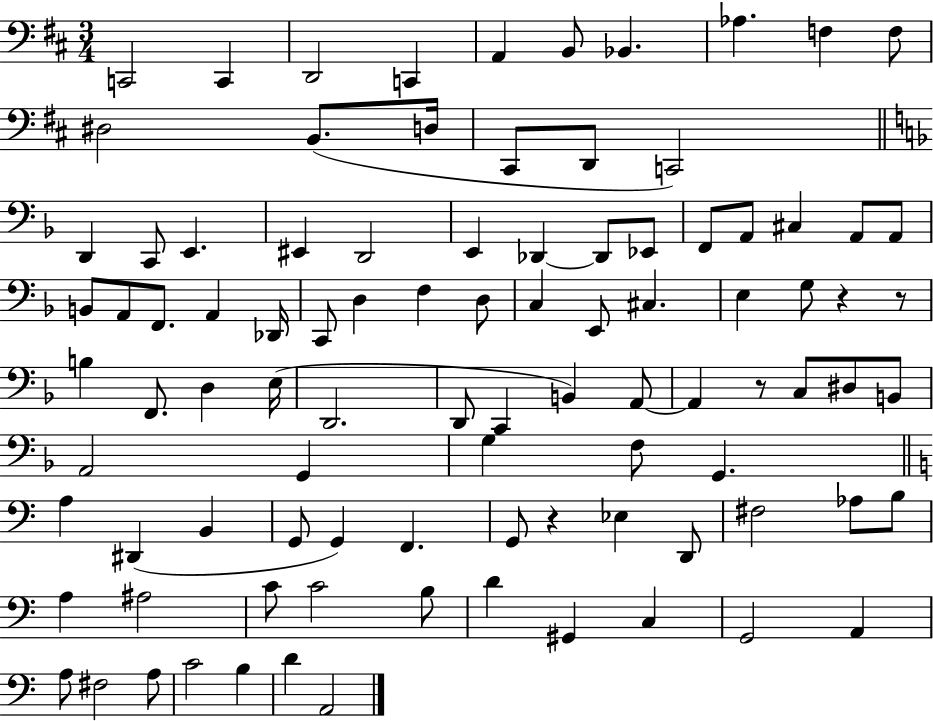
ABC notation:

X:1
T:
M:3/4
L:1/8
K:D clef=bass
=C,,4 =C,,2 | D,,4 =C,,2 | A,,2 B,, _B,,3 | _A,3 =F,2 =F, |
^D,4 (B,,3/2 =D,/2 | C,, D,, =C,,4) ||
K:F clef=bass
D,,2 C,, E,,3 | ^E,,2 D,,4 | E,,2 _D,,2- _D,, _E,, | F,, A,, ^C,2 A,, A,, |
=B,, A,, F,,3/2 A,,2 _D,,/2 | C,, D,2 F,2 D, | C,2 E,, ^C,3 | E,2 G, z2 z |
=B,2 F,,3/2 D,2 (E,/2 | D,,6 | D,, C,,2 =B,,2) A,,- | A,,2 z C, ^D, =B,, |
A,,4 G,,2 | G,2 F, G,,3 ||
K:C clef=bass
A,2 (^D,,2 B,,2 | G,, G,,2) F,,3 | G,, z2 _E,2 D,, | ^F,4 _A, B, |
A,2 ^A,4 | C C4 B, | D2 ^G,,2 C,2 | G,,4 A,,2 |
A, ^F,4 A, | C4 B,2 | D2 A,,4 |]